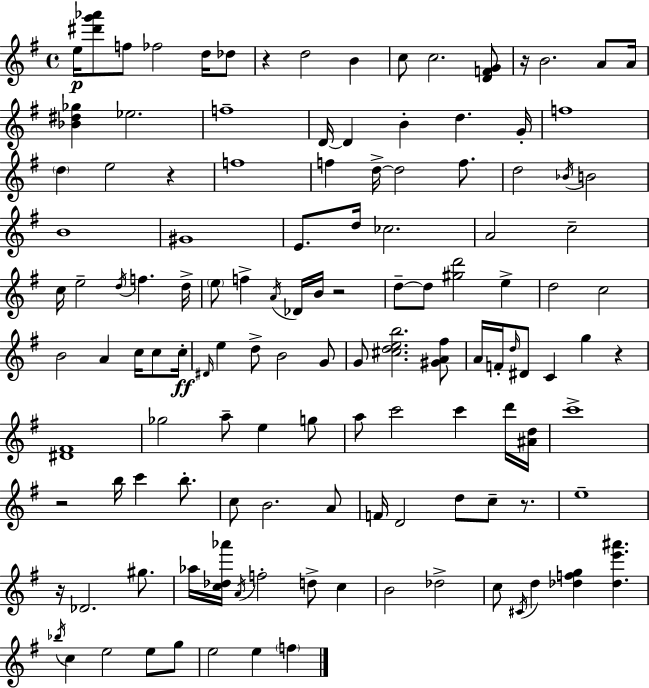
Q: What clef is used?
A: treble